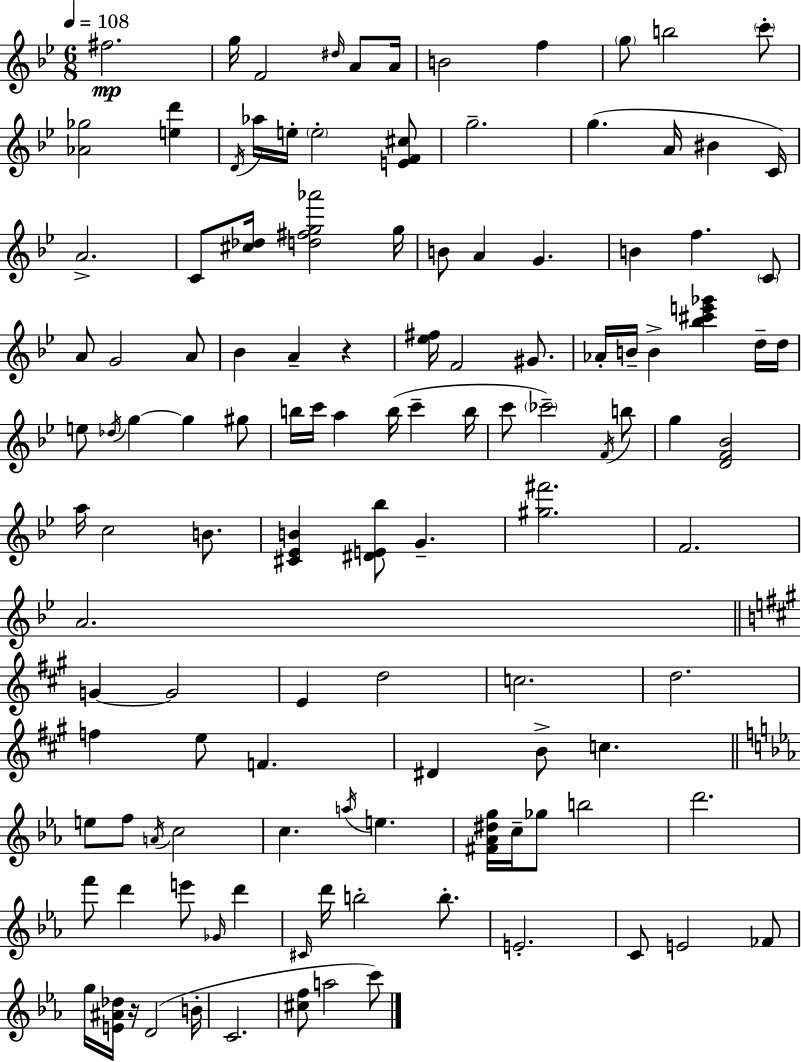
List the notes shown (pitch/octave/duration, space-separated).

F#5/h. G5/s F4/h {D#5/s} A4/e A4/s B4/h F5/q G5/e B5/h C6/e [Ab4,Gb5]/h [E5,D6]/q {D4/s} Ab5/s E5/s E5/h [E4,F4,C#5]/e G5/h. G5/q. A4/s B#4/q C4/s A4/h. C4/e [C#5,Db5]/s [D5,F#5,G5,Ab6]/h G5/s B4/e A4/q G4/q. B4/q F5/q. C4/e A4/e G4/h A4/e Bb4/q A4/q R/q [Eb5,F#5]/s F4/h G#4/e. Ab4/s B4/s B4/q [Bb5,C#6,E6,Gb6]/q D5/s D5/s E5/e {Db5/s} G5/q G5/q G#5/e B5/s C6/s A5/q B5/s C6/q B5/s C6/e Cb6/h {F4/s} B5/e G5/q [D4,F4,Bb4]/h A5/s C5/h B4/e. [C#4,Eb4,B4]/q [D#4,E4,Bb5]/e G4/q. [G#5,F#6]/h. F4/h. A4/h. G4/q G4/h E4/q D5/h C5/h. D5/h. F5/q E5/e F4/q. D#4/q B4/e C5/q. E5/e F5/e {A4/s} C5/h C5/q. {A5/s} E5/q. [F#4,Ab4,D#5,G5]/s C5/s Gb5/e B5/h D6/h. F6/e D6/q E6/e {Gb4/s} D6/q {C#4/s} D6/s B5/h B5/e. E4/h. C4/e E4/h Fb4/e G5/s [E4,A#4,Db5]/s R/s D4/h B4/s C4/h. [C#5,F5]/e A5/h C6/e